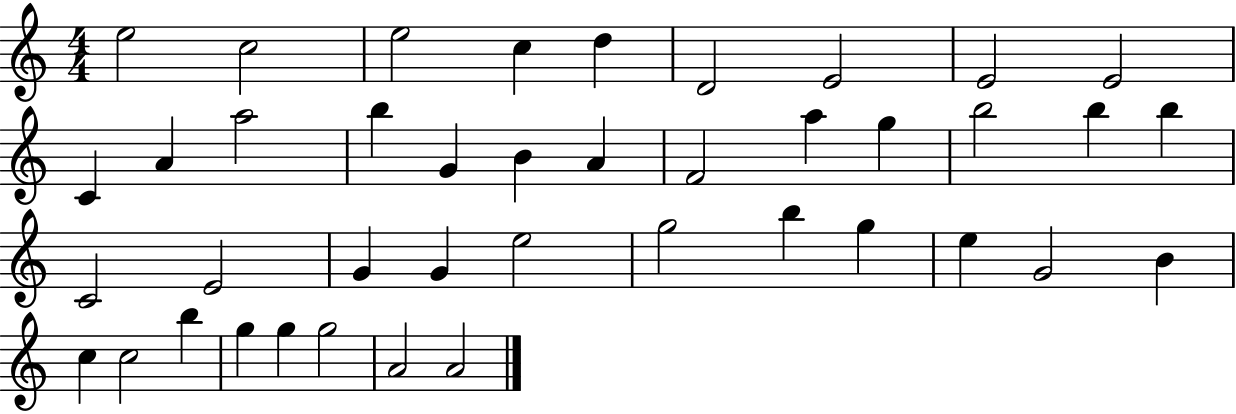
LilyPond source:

{
  \clef treble
  \numericTimeSignature
  \time 4/4
  \key c \major
  e''2 c''2 | e''2 c''4 d''4 | d'2 e'2 | e'2 e'2 | \break c'4 a'4 a''2 | b''4 g'4 b'4 a'4 | f'2 a''4 g''4 | b''2 b''4 b''4 | \break c'2 e'2 | g'4 g'4 e''2 | g''2 b''4 g''4 | e''4 g'2 b'4 | \break c''4 c''2 b''4 | g''4 g''4 g''2 | a'2 a'2 | \bar "|."
}